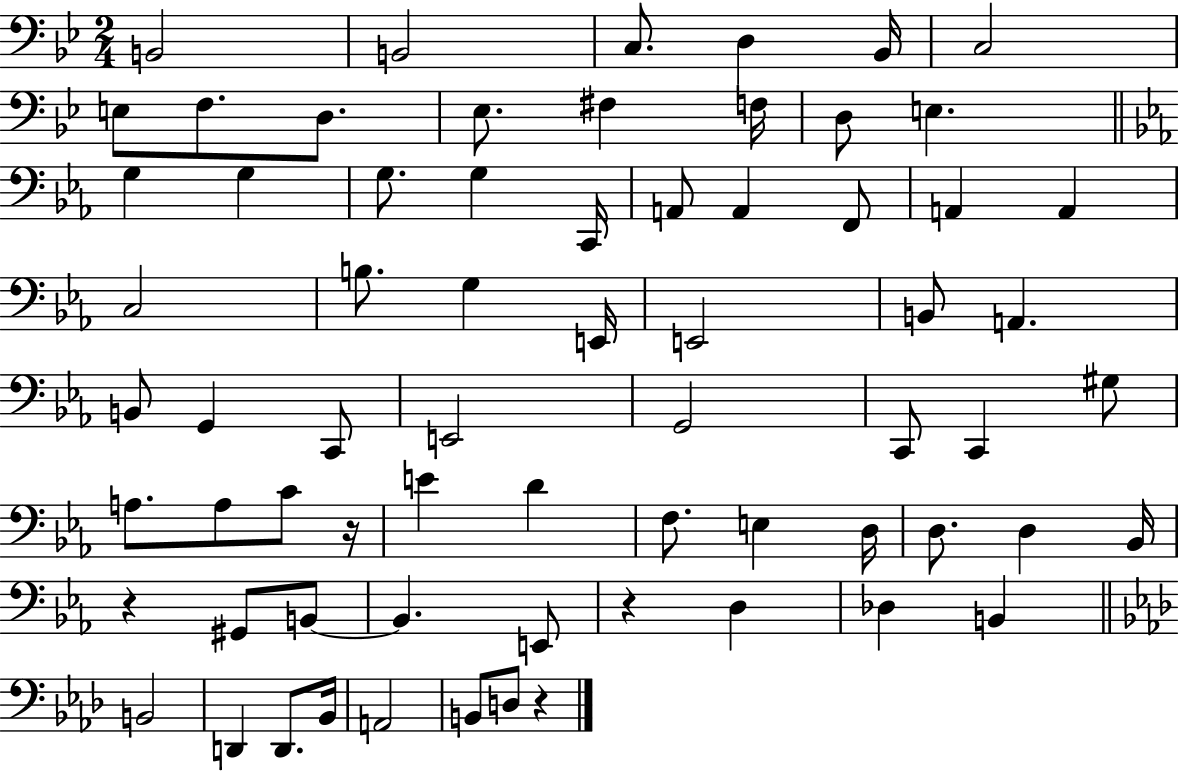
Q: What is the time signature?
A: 2/4